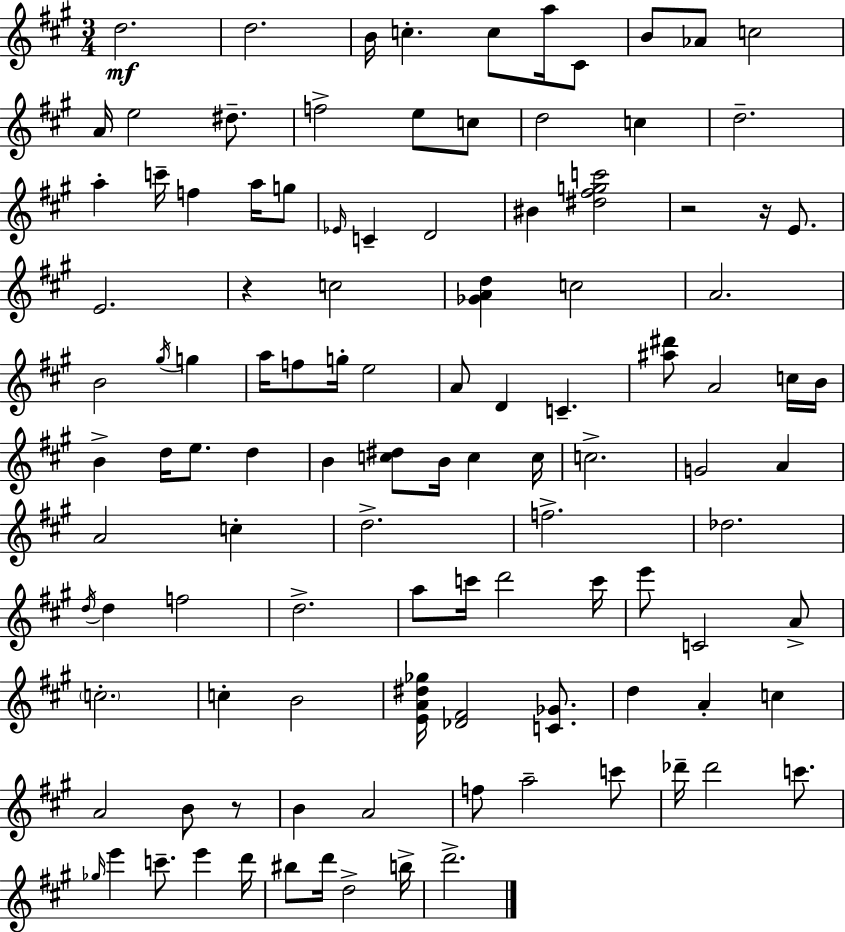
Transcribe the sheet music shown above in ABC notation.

X:1
T:
M:3/4
L:1/8
K:A
!mf!d6 | d6 | B/2 .=c3 =c a/2 ^C | B _A =c4 |
A/2 e4 !tenuto!^d3/2 | !accent!=f4 e =c | d4 =c2 | !tenuto!d6 |
.a2 !tenuto!=c'/2 =f2 a/2 =g | {_E/2} !tenuto!=C2 D4 | ^B2 [^df=g=c']4 | z4 z/2 E3/2 |
E6 | z2 =c4 | [_GAd]2 =c4 | A6 |
B4 {/g/2} =g2 | a/2 =f .=g/2 e4 | A D2 !tenuto!=C3 | [^a^d'] =A4 =c/2 B/2 |
!accent!B2 d/2 e3/2 d2 | B2 [=c^d] B/2 =c2 =c/2 | !accent!=c6 | =G4 A2 |
A4 .=c2 | !accent!d6 | !accent!=f6 | _d6 |
{/d/2} d2 =f4 | !accent!d6 | a =c'/2 d'4 =c'/2 | e' =C4 !accent!A |
.=c6 | .=c2 B4 | [EA^d_g]/2 [_DF]4 [=C_G]3/2 | d2 .A2 =c2 |
A4 B z | B2 A4 | =f !tenuto!a4 =c' | !tenuto!_d'/2 _d'4 =c'3/2 |
{_g/2} e'2 !tenuto!=c'3/2 e'2 d'/2 | ^b d'/2 !accent!d4 !accent!=b/2 | !accent!d'6 |]